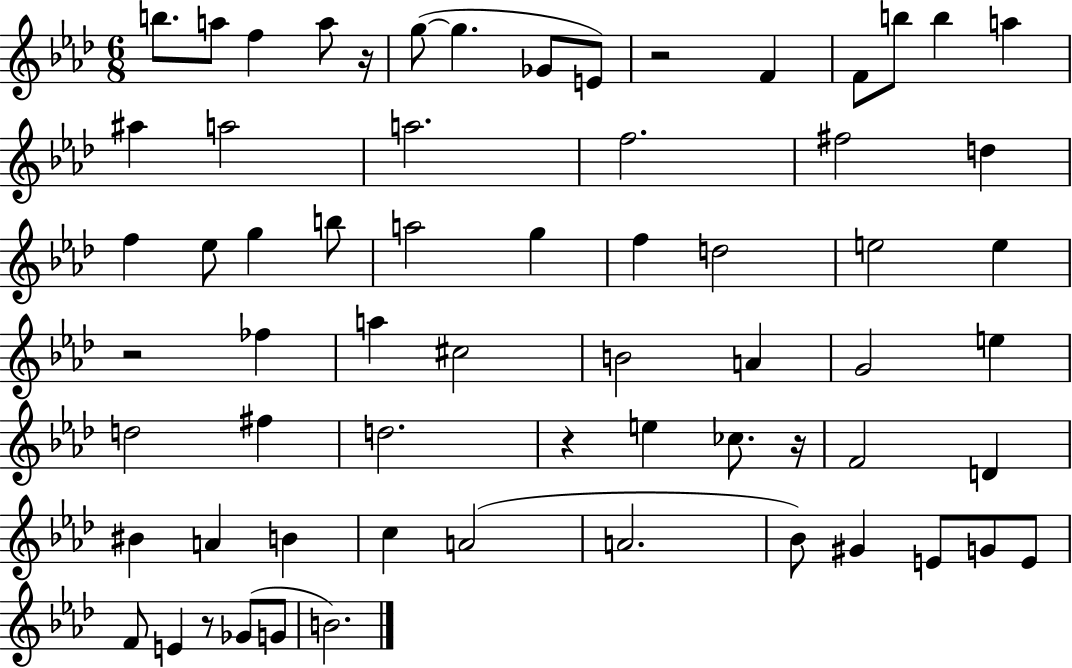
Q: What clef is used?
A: treble